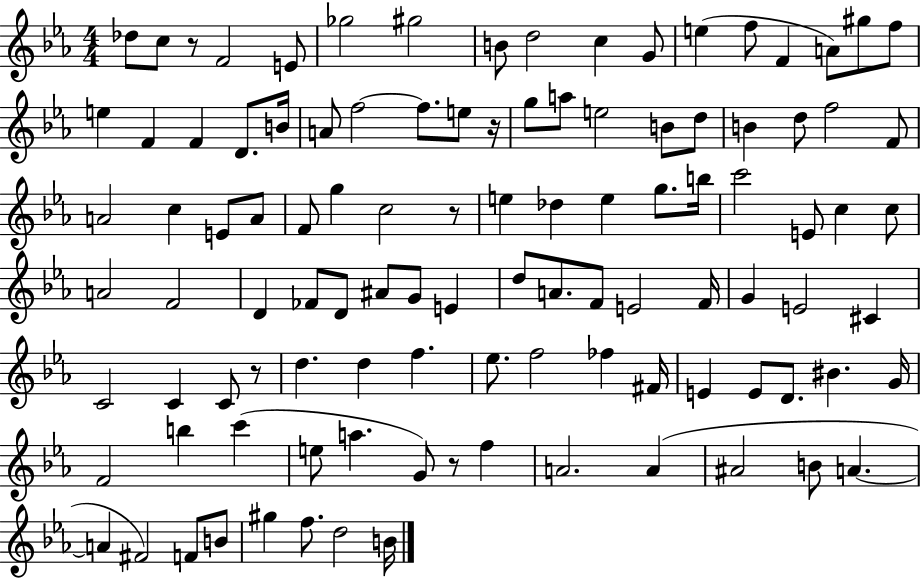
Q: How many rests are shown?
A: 5